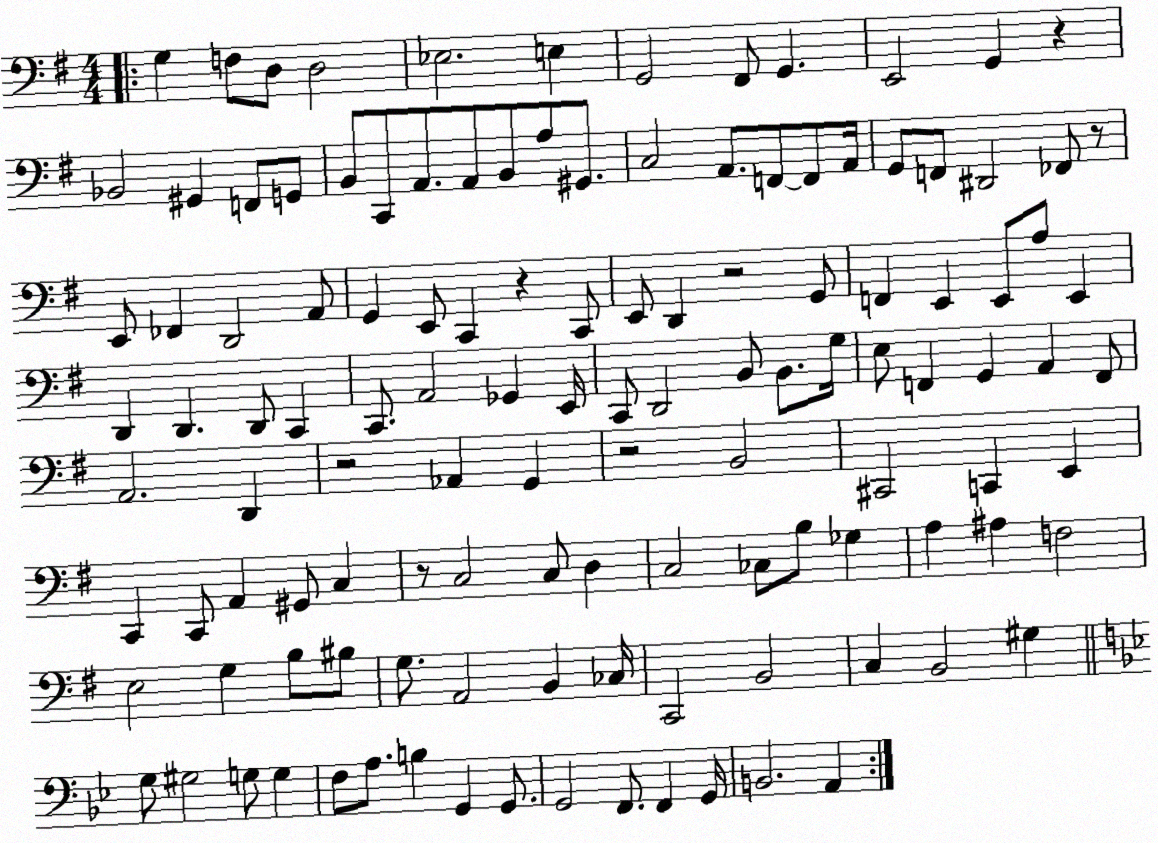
X:1
T:
M:4/4
L:1/8
K:G clef=bass
|: G,2 =F, D, D,4 | _E,6 =E,2 | G,,4 F,, G,,3 | E,,4 G,,2 z2 |
_B,,4 ^G,,2 =F,, =G,, | B,, C,, A,,3/2 A,, B,, A, ^G,,3/2 | C,4 A,,3/2 =F,,- =F,, A,,/2 | G,, =F,, ^D,,4 _F,, z |
E,, _F,,2 D,,4 A,, | G,,2 E,, C,,2 z2 C,, | E,, D,,2 z4 G,, | =F,,2 E,,2 E,, A, E,,2 |
D,,2 D,,3 D,, C,,2 | C,,3/2 A,,4 _G,,2 E,,/2 | C,, D,,4 B,, B,,3/2 G,/2 | E, =F,,2 G,,2 A,,2 =F,, |
A,,6 D,,2 | z4 _A,,2 G,,2 | z4 B,,4 | ^C,,4 =C,,2 E,,2 |
C,,2 C,, A,,2 ^G,, C,2 | z C,4 C, D,2 | C,4 _C, B, _G,2 | A,2 ^A,2 =F,4 |
E,4 G,2 B, ^B, | G,3/2 A,,4 B,,2 _C,/2 | C,,4 B,,4 | C,2 B,,4 ^G,2 ||
K:Bb clef=bass
G, ^G,4 =G, =G,2 | F, A,3/2 =B,2 G,,2 G,,3/2 | G,,4 F,,3/2 F,,2 G,,/2 | =B,,6 A,,2 :|